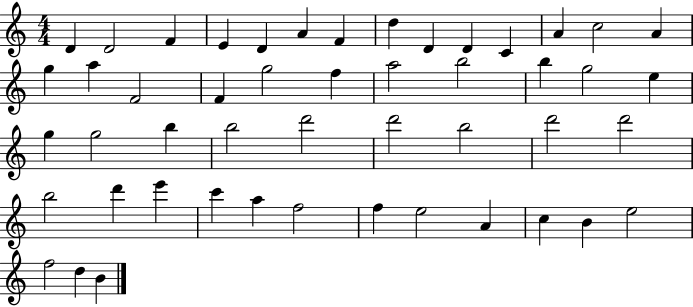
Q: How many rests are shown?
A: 0